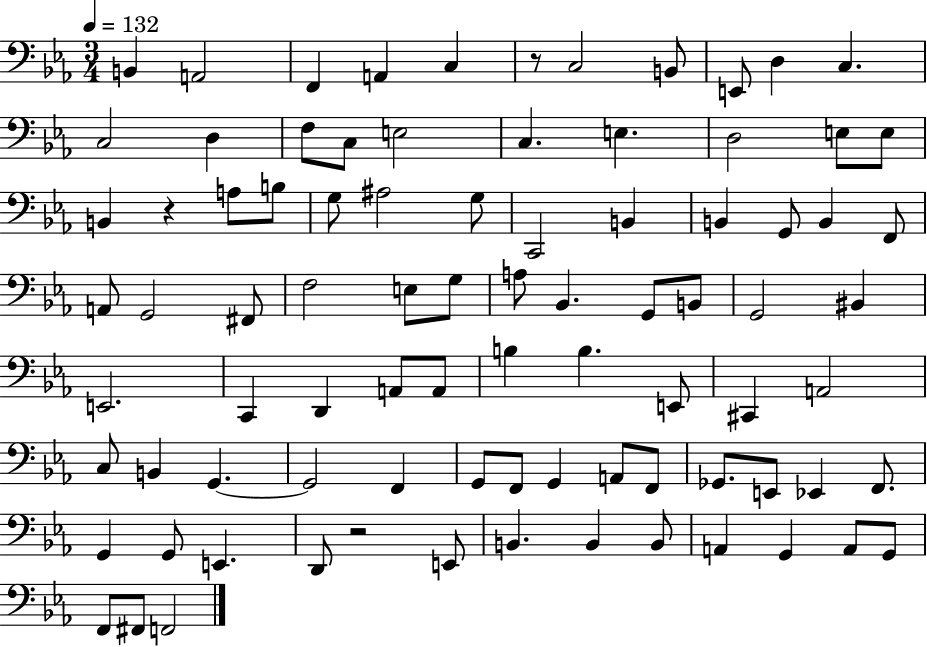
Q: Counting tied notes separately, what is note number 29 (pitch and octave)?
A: B2